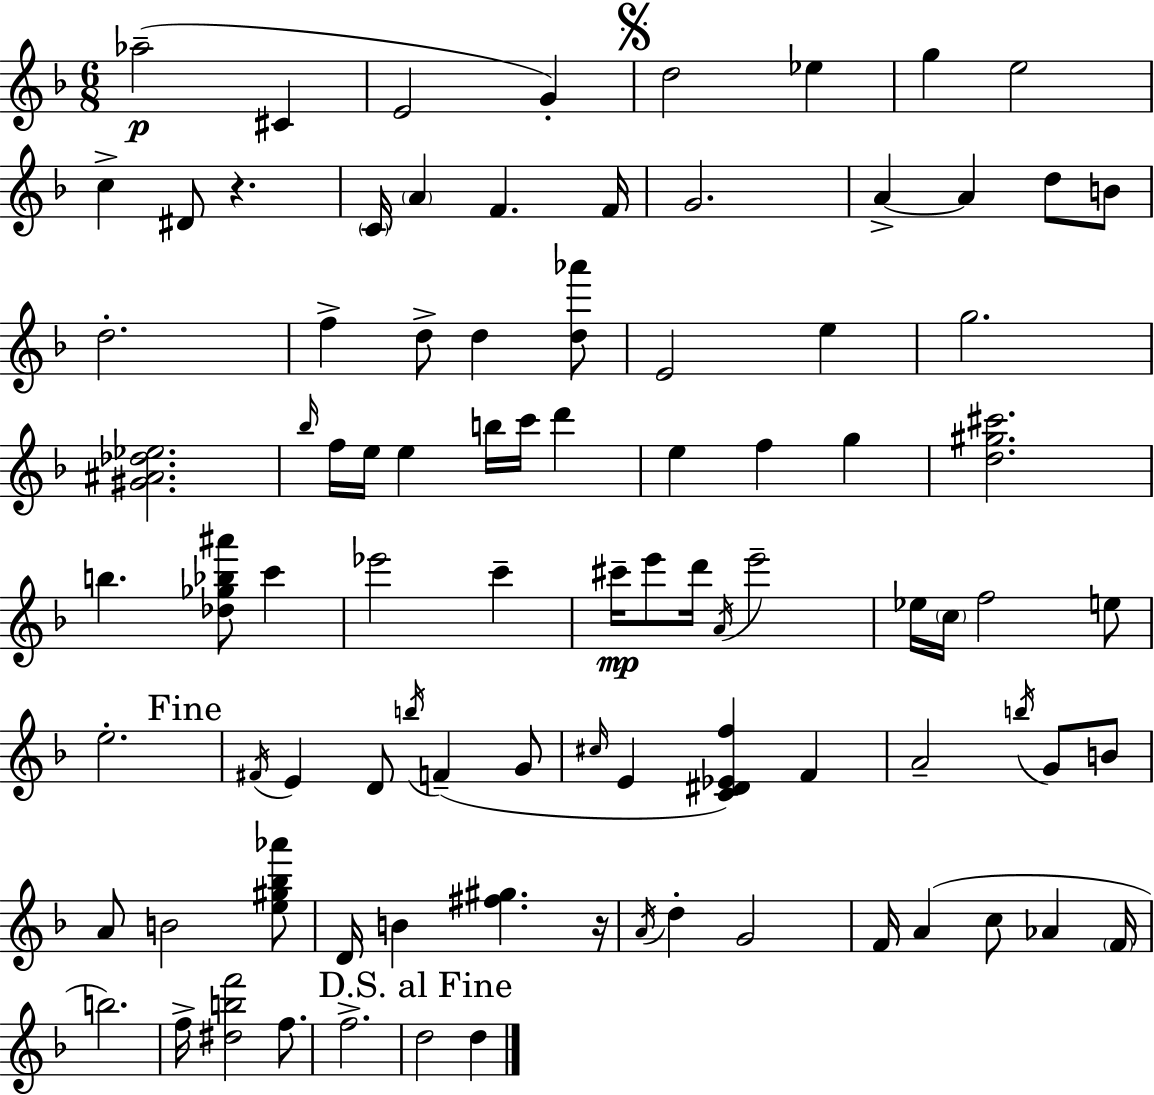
Ab5/h C#4/q E4/h G4/q D5/h Eb5/q G5/q E5/h C5/q D#4/e R/q. C4/s A4/q F4/q. F4/s G4/h. A4/q A4/q D5/e B4/e D5/h. F5/q D5/e D5/q [D5,Ab6]/e E4/h E5/q G5/h. [G#4,A#4,Db5,Eb5]/h. {Bb5/s} F5/s E5/s E5/q B5/s C6/s D6/q E5/q F5/q G5/q [D5,G#5,C#6]/h. B5/q. [Db5,Gb5,Bb5,A#6]/e C6/q Eb6/h C6/q C#6/s E6/e D6/s {A4/s} E6/h Eb5/s C5/s F5/h E5/e E5/h. {F#4/s} E4/q D4/e {B5/s} F4/q G4/e {C#5/s} E4/q [C4,D#4,Eb4,F5]/q F4/q A4/h {B5/s} G4/e B4/e A4/e B4/h [E5,G#5,Bb5,Ab6]/e D4/s B4/q [F#5,G#5]/q. R/s {A4/s} D5/q G4/h F4/s A4/q C5/e Ab4/q F4/s B5/h. F5/s [D#5,B5,F6]/h F5/e. F5/h. D5/h D5/q